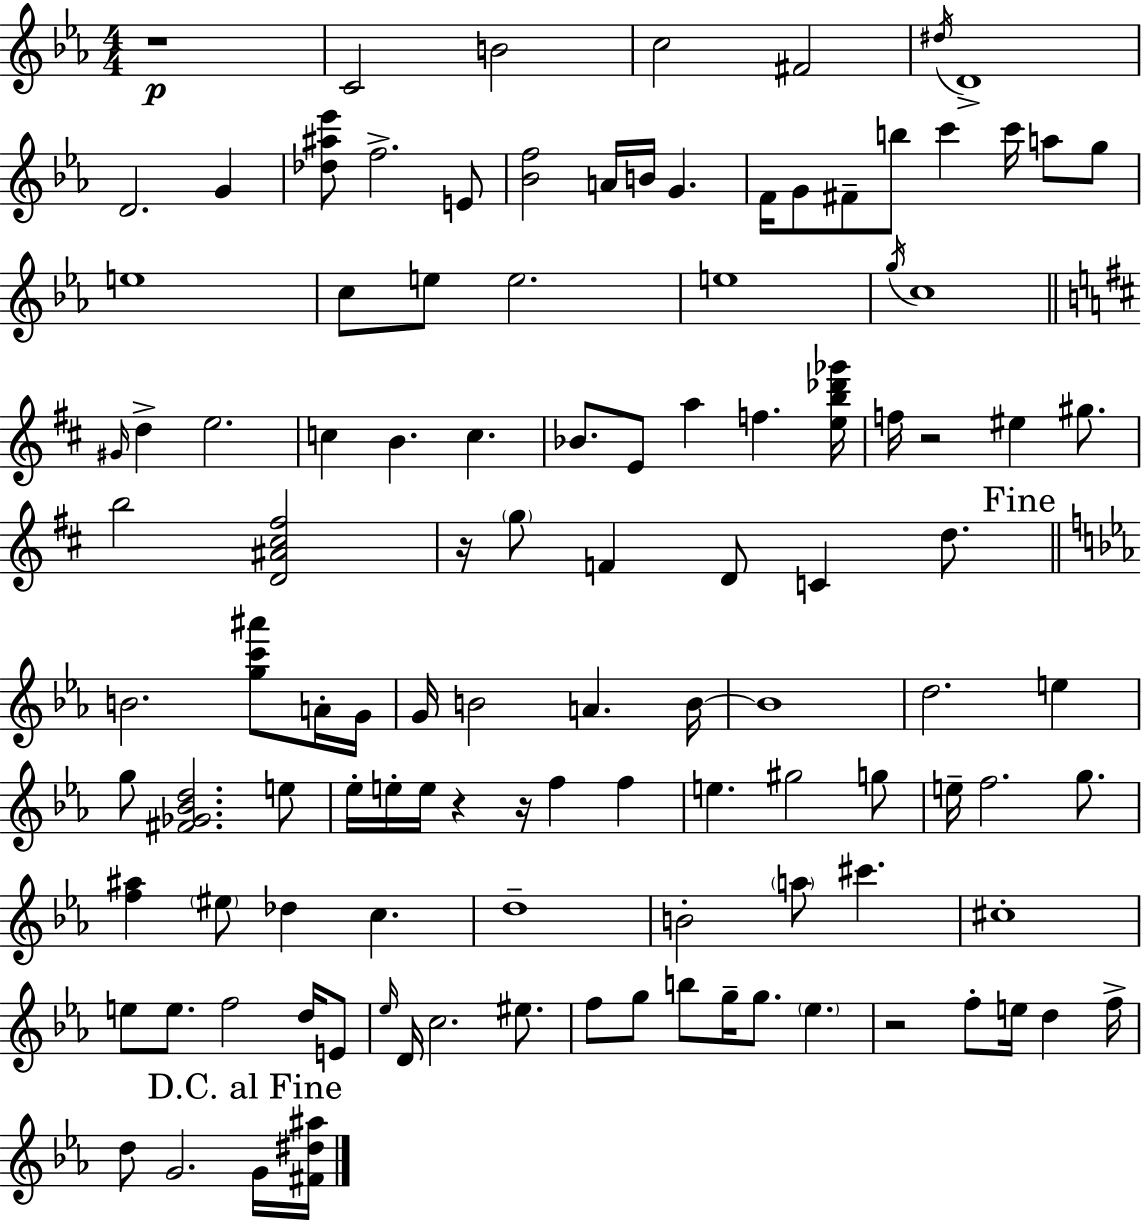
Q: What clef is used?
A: treble